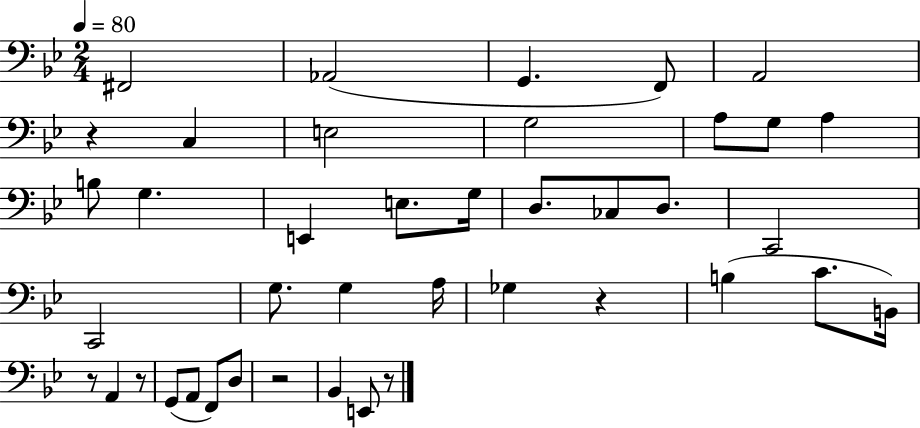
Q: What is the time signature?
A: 2/4